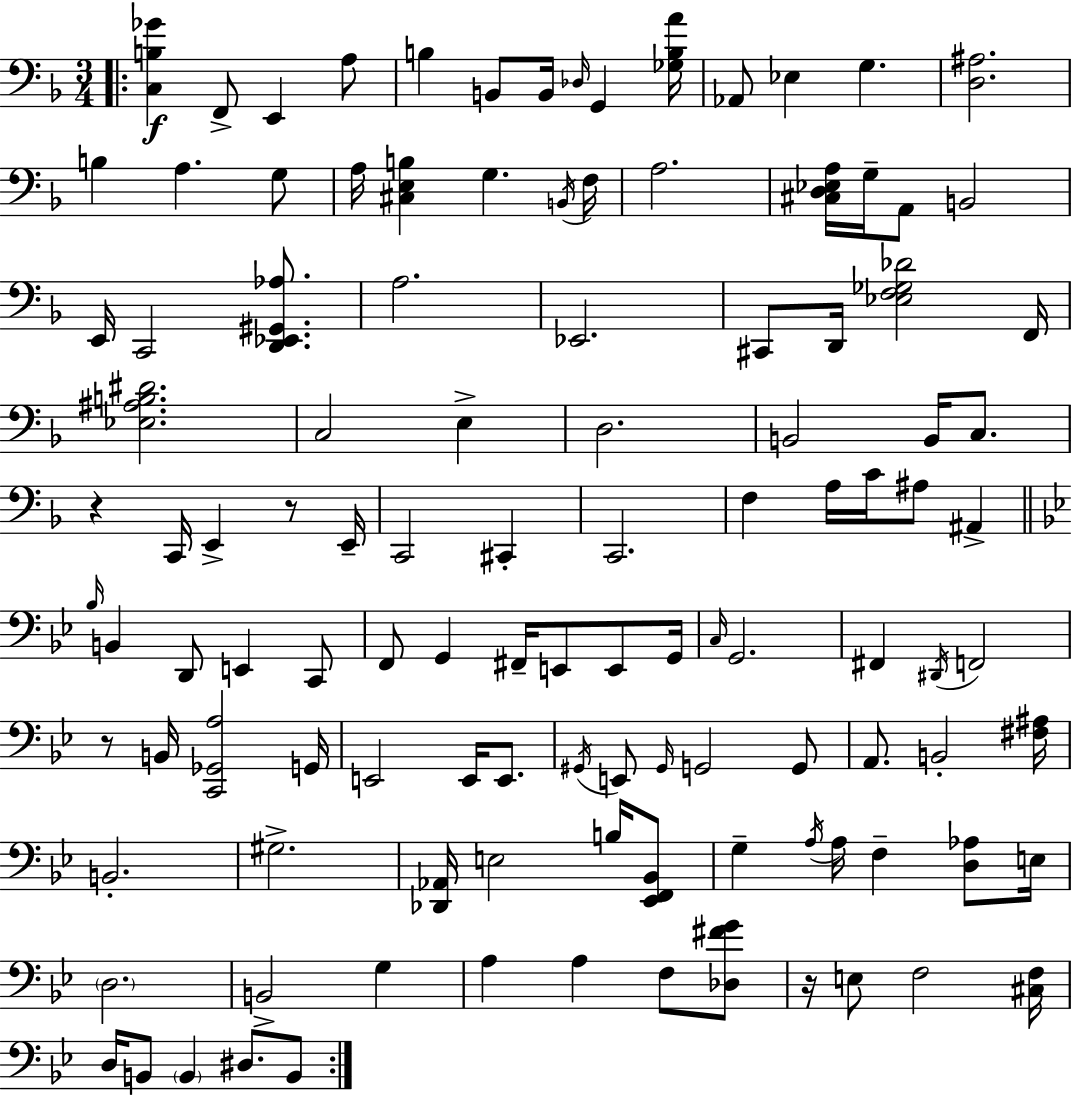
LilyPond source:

{
  \clef bass
  \numericTimeSignature
  \time 3/4
  \key f \major
  \repeat volta 2 { \bar ".|:" <c b ges'>4\f f,8-> e,4 a8 | b4 b,8 b,16 \grace { des16 } g,4 <ges b a'>16 | aes,8 ees4 g4. | <d ais>2. | \break b4 a4. g8 | a16 <cis e b>4 g4. \acciaccatura { b,16 } f16 | a2. | <cis d ees a>16 g16-- a,8 b,2 | \break e,16 c,2 <d, ees, gis, aes>8. | a2. | ees,2. | cis,8 d,16 <ees f ges des'>2 f,16 | \break <ees ais b dis'>2. | c2 e4-> | d2. | b,2 b,16 c8. | \break r4 c,16 e,4-> r8 e,16-- | c,2 cis,4-. | c,2. | f4 a16 c'16 ais8 ais,4-> | \break \bar "||" \break \key g \minor \grace { bes16 } b,4 d,8 e,4 c,8 | f,8 g,4 fis,16-- e,8 e,8 g,16 | \grace { c16 } g,2. | fis,4 \acciaccatura { dis,16 } f,2 | \break r8 b,16 <c, ges, a>2 g,16 | e,2 e,16 e,8. | \acciaccatura { gis,16 } e,8 \grace { gis,16 } g,2 g,8 | a,8. b,2-. <fis ais>16 | \break b,2.-. | gis2.-> | <des, aes,>16 e2 b16 <ees, f, bes,>8 | g4-- \acciaccatura { a16 } a16 f4-- <d aes>8 e16 | \break \parenthesize d2. | b,2-> g4 | a4 a4 f8 <des fis' g'>8 | r16 e8 f2 <cis f>16 | \break d16 b,8 \parenthesize b,4 dis8. b,8 | }
}